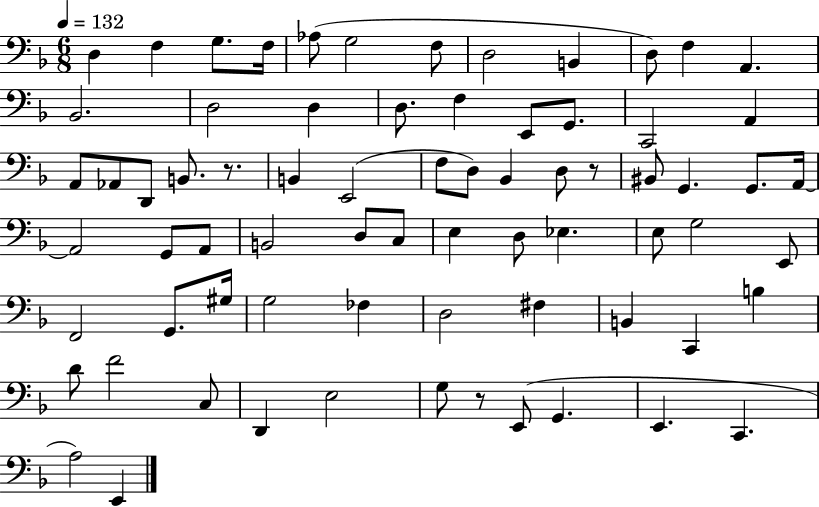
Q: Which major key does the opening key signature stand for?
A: F major